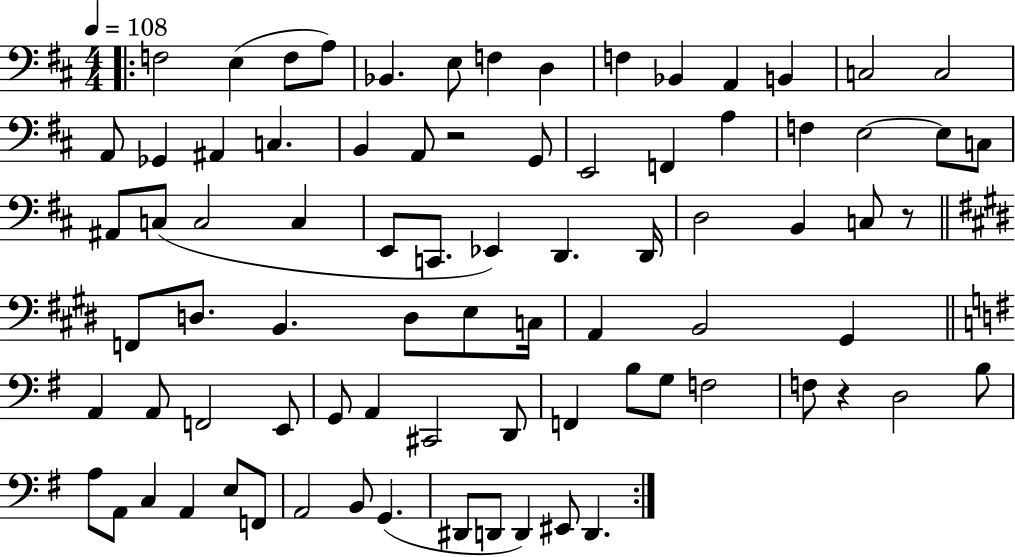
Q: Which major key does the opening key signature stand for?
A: D major